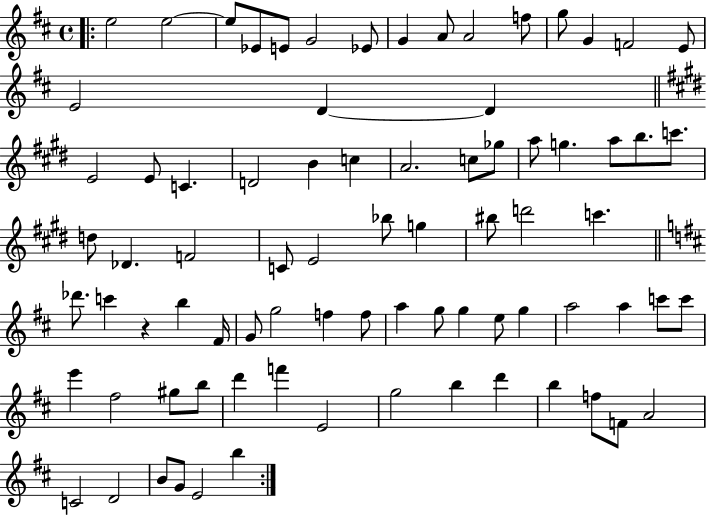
E5/h E5/h E5/e Eb4/e E4/e G4/h Eb4/e G4/q A4/e A4/h F5/e G5/e G4/q F4/h E4/e E4/h D4/q D4/q E4/h E4/e C4/q. D4/h B4/q C5/q A4/h. C5/e Gb5/e A5/e G5/q. A5/e B5/e. C6/e. D5/e Db4/q. F4/h C4/e E4/h Bb5/e G5/q B#5/e D6/h C6/q. Db6/e. C6/q R/q B5/q F#4/s G4/e G5/h F5/q F5/e A5/q G5/e G5/q E5/e G5/q A5/h A5/q C6/e C6/e E6/q F#5/h G#5/e B5/e D6/q F6/q E4/h G5/h B5/q D6/q B5/q F5/e F4/e A4/h C4/h D4/h B4/e G4/e E4/h B5/q